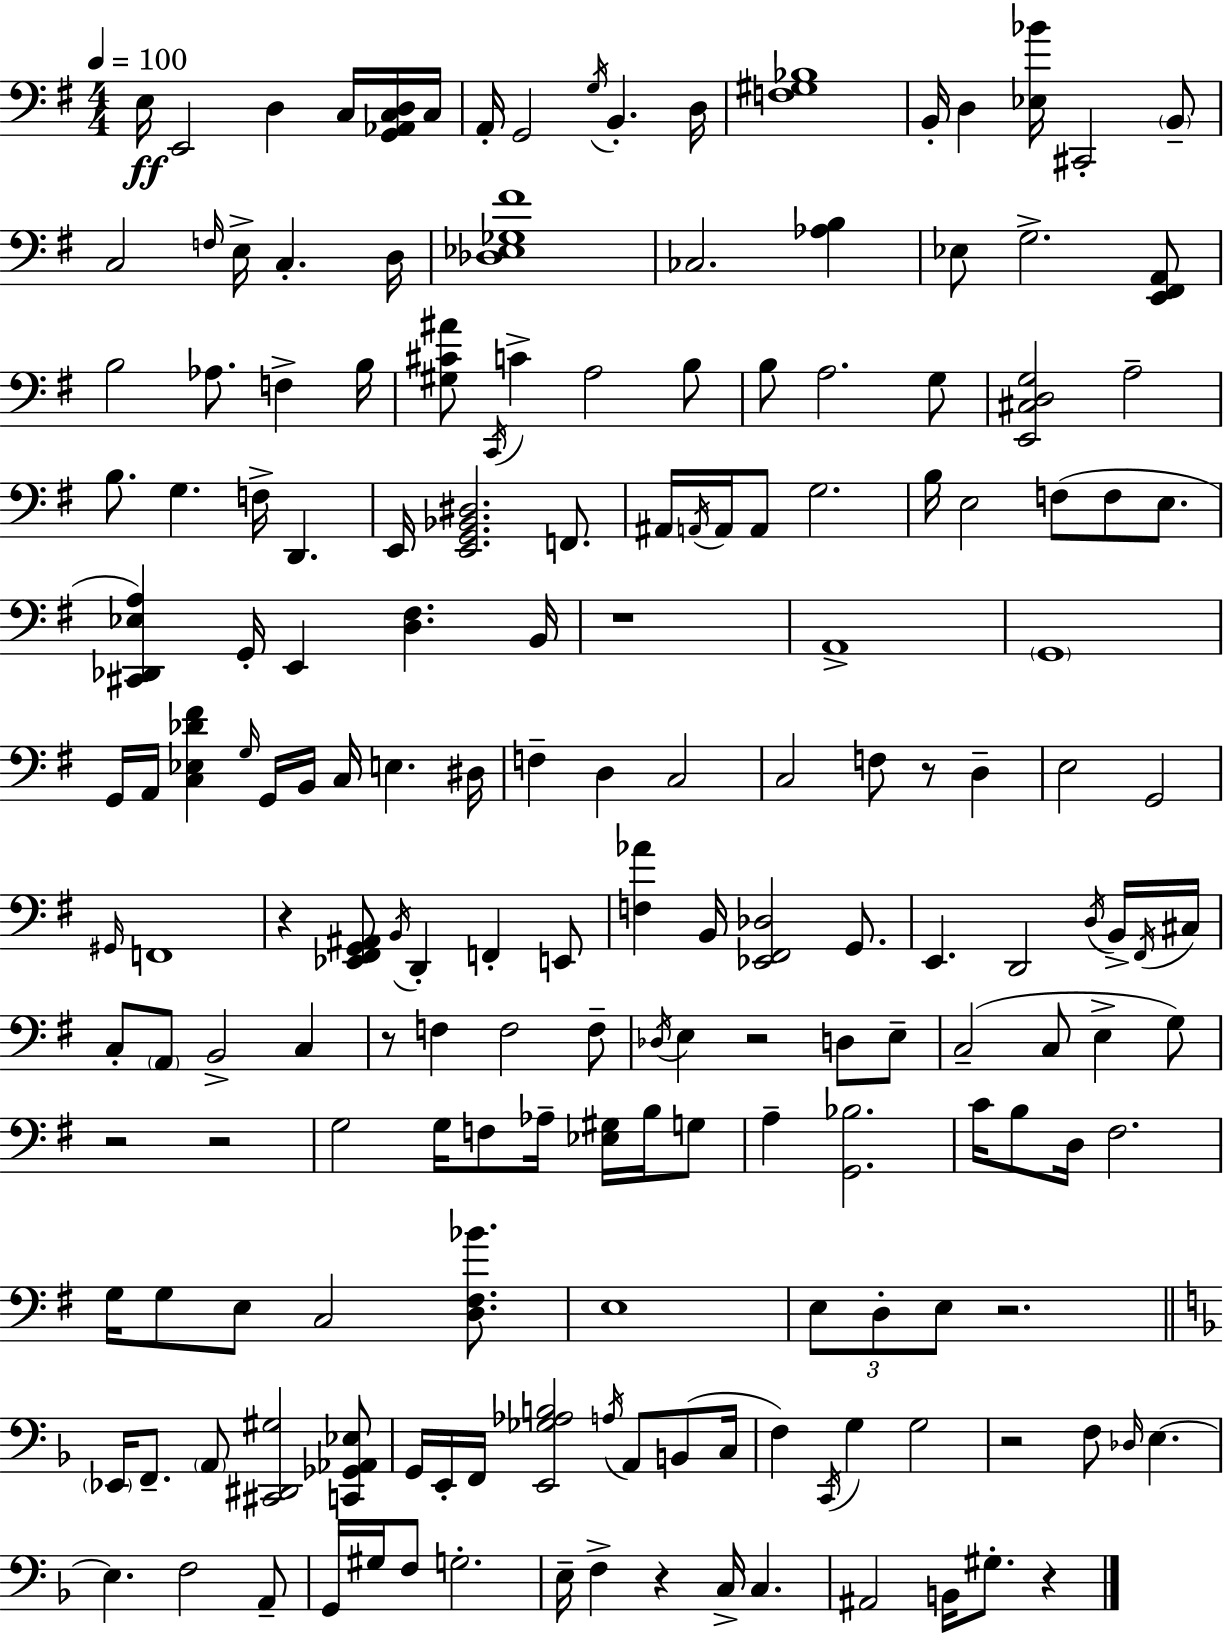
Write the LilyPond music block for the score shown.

{
  \clef bass
  \numericTimeSignature
  \time 4/4
  \key g \major
  \tempo 4 = 100
  e16\ff e,2 d4 c16 <g, aes, c d>16 c16 | a,16-. g,2 \acciaccatura { g16 } b,4.-. d16 | <f gis bes>1 | b,16-. d4 <ees bes'>16 cis,2-. \parenthesize b,8-- | \break c2 \grace { f16 } e16-> c4.-. d16 | <des ees ges fis'>1 | ces2. <aes b>4 | ees8 g2.-> <e, fis, a,>8 | \break b2 aes8. f4-> b16 | <gis cis' ais'>8 \acciaccatura { c,16 } c'4-> a2 b8 | b8 a2. g8 | <e, cis d g>2 a2-- | \break b8. g4. f16-> d,4. | e,16 <e, g, bes, dis>2. f,8. | ais,16 \acciaccatura { a,16 } a,16 a,8 g2. | b16 e2 f8( f8 e8. | \break <cis, des, ees a>4) g,16-. e,4 <d fis>4. b,16 | r1 | a,1-> | \parenthesize g,1 | \break g,16 a,16 <c ees des' fis'>4 \grace { g16 } g,16 b,16 c16 e4. dis16 | f4-- d4 c2 | c2 f8 r8 d4-- | e2 g,2 | \break \grace { gis,16 } f,1 | r4 <ees, fis, g, ais,>8 \acciaccatura { b,16 } d,4-. f,4-. e,8 | <f aes'>4 b,16 <ees, fis, des>2 g,8. | e,4. d,2 \acciaccatura { d16 } b,16-> \acciaccatura { fis,16 } cis16 | \break c8-. \parenthesize a,8 b,2-> c4 | r8 f4 f2 f8-- | \acciaccatura { des16 } e4 r2 d8 e8-- | c2--( c8 e4-> g8) | \break r2 r2 | g2 g16 f8 aes16-- <ees gis>16 b16 g8 | a4-- <g, bes>2. | c'16 b8 d16 fis2. | \break g16 g8 e8 c2 <d fis bes'>8. | e1 | \tuplet 3/2 { e8 d8-. e8 } r2. | \bar "||" \break \key d \minor \parenthesize ees,16 f,8.-- \parenthesize a,8 <cis, dis, gis>2 <c, ges, aes, ees>8 | g,16 e,16-. f,16 <e, ges aes b>2 \acciaccatura { a16 } a,8 b,8( c16 | f4) \acciaccatura { c,16 } g4 g2 | r2 f8 \grace { des16 } e4.~ | \break e4. f2 a,8-- | g,16 gis16 f8 g2.-. | e16-- f4-> r4 c16-> c4. | ais,2 b,16 gis8.-. r4 | \break \bar "|."
}